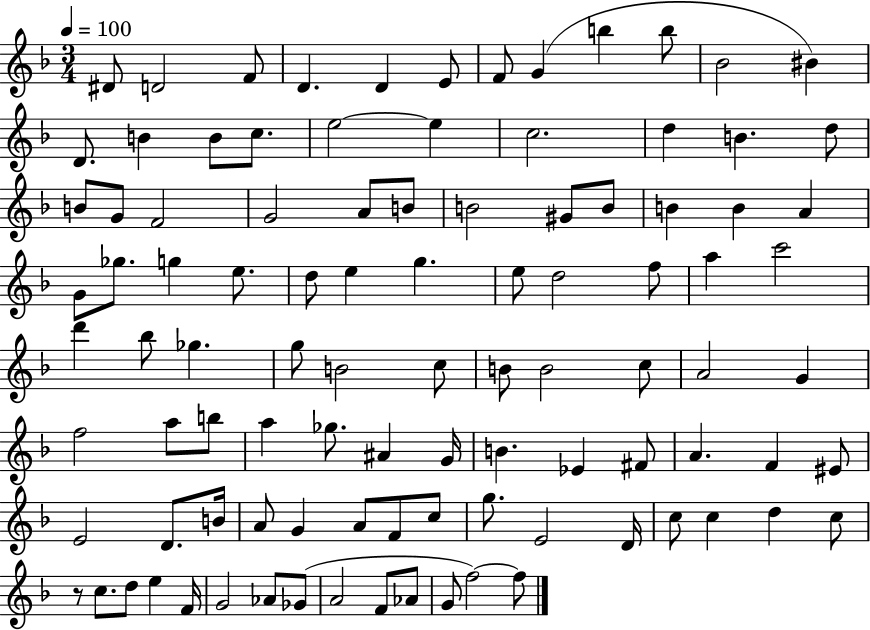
{
  \clef treble
  \numericTimeSignature
  \time 3/4
  \key f \major
  \tempo 4 = 100
  dis'8 d'2 f'8 | d'4. d'4 e'8 | f'8 g'4( b''4 b''8 | bes'2 bis'4) | \break d'8. b'4 b'8 c''8. | e''2~ e''4 | c''2. | d''4 b'4. d''8 | \break b'8 g'8 f'2 | g'2 a'8 b'8 | b'2 gis'8 b'8 | b'4 b'4 a'4 | \break g'8 ges''8. g''4 e''8. | d''8 e''4 g''4. | e''8 d''2 f''8 | a''4 c'''2 | \break d'''4 bes''8 ges''4. | g''8 b'2 c''8 | b'8 b'2 c''8 | a'2 g'4 | \break f''2 a''8 b''8 | a''4 ges''8. ais'4 g'16 | b'4. ees'4 fis'8 | a'4. f'4 eis'8 | \break e'2 d'8. b'16 | a'8 g'4 a'8 f'8 c''8 | g''8. e'2 d'16 | c''8 c''4 d''4 c''8 | \break r8 c''8. d''8 e''4 f'16 | g'2 aes'8 ges'8( | a'2 f'8 aes'8 | g'8 f''2~) f''8 | \break \bar "|."
}